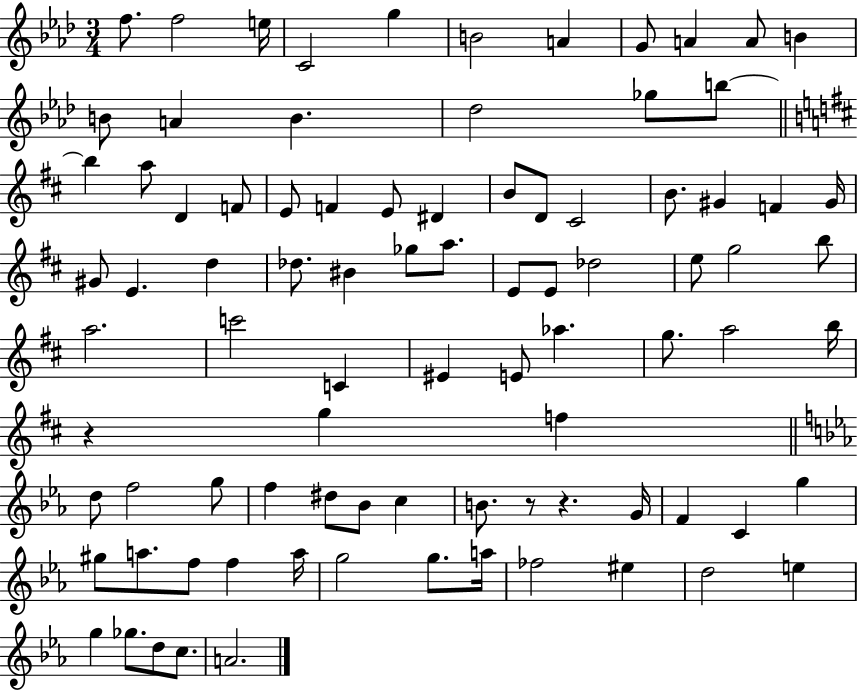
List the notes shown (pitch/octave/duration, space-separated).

F5/e. F5/h E5/s C4/h G5/q B4/h A4/q G4/e A4/q A4/e B4/q B4/e A4/q B4/q. Db5/h Gb5/e B5/e B5/q A5/e D4/q F4/e E4/e F4/q E4/e D#4/q B4/e D4/e C#4/h B4/e. G#4/q F4/q G#4/s G#4/e E4/q. D5/q Db5/e. B#4/q Gb5/e A5/e. E4/e E4/e Db5/h E5/e G5/h B5/e A5/h. C6/h C4/q E#4/q E4/e Ab5/q. G5/e. A5/h B5/s R/q G5/q F5/q D5/e F5/h G5/e F5/q D#5/e Bb4/e C5/q B4/e. R/e R/q. G4/s F4/q C4/q G5/q G#5/e A5/e. F5/e F5/q A5/s G5/h G5/e. A5/s Fb5/h E#5/q D5/h E5/q G5/q Gb5/e. D5/e C5/e. A4/h.